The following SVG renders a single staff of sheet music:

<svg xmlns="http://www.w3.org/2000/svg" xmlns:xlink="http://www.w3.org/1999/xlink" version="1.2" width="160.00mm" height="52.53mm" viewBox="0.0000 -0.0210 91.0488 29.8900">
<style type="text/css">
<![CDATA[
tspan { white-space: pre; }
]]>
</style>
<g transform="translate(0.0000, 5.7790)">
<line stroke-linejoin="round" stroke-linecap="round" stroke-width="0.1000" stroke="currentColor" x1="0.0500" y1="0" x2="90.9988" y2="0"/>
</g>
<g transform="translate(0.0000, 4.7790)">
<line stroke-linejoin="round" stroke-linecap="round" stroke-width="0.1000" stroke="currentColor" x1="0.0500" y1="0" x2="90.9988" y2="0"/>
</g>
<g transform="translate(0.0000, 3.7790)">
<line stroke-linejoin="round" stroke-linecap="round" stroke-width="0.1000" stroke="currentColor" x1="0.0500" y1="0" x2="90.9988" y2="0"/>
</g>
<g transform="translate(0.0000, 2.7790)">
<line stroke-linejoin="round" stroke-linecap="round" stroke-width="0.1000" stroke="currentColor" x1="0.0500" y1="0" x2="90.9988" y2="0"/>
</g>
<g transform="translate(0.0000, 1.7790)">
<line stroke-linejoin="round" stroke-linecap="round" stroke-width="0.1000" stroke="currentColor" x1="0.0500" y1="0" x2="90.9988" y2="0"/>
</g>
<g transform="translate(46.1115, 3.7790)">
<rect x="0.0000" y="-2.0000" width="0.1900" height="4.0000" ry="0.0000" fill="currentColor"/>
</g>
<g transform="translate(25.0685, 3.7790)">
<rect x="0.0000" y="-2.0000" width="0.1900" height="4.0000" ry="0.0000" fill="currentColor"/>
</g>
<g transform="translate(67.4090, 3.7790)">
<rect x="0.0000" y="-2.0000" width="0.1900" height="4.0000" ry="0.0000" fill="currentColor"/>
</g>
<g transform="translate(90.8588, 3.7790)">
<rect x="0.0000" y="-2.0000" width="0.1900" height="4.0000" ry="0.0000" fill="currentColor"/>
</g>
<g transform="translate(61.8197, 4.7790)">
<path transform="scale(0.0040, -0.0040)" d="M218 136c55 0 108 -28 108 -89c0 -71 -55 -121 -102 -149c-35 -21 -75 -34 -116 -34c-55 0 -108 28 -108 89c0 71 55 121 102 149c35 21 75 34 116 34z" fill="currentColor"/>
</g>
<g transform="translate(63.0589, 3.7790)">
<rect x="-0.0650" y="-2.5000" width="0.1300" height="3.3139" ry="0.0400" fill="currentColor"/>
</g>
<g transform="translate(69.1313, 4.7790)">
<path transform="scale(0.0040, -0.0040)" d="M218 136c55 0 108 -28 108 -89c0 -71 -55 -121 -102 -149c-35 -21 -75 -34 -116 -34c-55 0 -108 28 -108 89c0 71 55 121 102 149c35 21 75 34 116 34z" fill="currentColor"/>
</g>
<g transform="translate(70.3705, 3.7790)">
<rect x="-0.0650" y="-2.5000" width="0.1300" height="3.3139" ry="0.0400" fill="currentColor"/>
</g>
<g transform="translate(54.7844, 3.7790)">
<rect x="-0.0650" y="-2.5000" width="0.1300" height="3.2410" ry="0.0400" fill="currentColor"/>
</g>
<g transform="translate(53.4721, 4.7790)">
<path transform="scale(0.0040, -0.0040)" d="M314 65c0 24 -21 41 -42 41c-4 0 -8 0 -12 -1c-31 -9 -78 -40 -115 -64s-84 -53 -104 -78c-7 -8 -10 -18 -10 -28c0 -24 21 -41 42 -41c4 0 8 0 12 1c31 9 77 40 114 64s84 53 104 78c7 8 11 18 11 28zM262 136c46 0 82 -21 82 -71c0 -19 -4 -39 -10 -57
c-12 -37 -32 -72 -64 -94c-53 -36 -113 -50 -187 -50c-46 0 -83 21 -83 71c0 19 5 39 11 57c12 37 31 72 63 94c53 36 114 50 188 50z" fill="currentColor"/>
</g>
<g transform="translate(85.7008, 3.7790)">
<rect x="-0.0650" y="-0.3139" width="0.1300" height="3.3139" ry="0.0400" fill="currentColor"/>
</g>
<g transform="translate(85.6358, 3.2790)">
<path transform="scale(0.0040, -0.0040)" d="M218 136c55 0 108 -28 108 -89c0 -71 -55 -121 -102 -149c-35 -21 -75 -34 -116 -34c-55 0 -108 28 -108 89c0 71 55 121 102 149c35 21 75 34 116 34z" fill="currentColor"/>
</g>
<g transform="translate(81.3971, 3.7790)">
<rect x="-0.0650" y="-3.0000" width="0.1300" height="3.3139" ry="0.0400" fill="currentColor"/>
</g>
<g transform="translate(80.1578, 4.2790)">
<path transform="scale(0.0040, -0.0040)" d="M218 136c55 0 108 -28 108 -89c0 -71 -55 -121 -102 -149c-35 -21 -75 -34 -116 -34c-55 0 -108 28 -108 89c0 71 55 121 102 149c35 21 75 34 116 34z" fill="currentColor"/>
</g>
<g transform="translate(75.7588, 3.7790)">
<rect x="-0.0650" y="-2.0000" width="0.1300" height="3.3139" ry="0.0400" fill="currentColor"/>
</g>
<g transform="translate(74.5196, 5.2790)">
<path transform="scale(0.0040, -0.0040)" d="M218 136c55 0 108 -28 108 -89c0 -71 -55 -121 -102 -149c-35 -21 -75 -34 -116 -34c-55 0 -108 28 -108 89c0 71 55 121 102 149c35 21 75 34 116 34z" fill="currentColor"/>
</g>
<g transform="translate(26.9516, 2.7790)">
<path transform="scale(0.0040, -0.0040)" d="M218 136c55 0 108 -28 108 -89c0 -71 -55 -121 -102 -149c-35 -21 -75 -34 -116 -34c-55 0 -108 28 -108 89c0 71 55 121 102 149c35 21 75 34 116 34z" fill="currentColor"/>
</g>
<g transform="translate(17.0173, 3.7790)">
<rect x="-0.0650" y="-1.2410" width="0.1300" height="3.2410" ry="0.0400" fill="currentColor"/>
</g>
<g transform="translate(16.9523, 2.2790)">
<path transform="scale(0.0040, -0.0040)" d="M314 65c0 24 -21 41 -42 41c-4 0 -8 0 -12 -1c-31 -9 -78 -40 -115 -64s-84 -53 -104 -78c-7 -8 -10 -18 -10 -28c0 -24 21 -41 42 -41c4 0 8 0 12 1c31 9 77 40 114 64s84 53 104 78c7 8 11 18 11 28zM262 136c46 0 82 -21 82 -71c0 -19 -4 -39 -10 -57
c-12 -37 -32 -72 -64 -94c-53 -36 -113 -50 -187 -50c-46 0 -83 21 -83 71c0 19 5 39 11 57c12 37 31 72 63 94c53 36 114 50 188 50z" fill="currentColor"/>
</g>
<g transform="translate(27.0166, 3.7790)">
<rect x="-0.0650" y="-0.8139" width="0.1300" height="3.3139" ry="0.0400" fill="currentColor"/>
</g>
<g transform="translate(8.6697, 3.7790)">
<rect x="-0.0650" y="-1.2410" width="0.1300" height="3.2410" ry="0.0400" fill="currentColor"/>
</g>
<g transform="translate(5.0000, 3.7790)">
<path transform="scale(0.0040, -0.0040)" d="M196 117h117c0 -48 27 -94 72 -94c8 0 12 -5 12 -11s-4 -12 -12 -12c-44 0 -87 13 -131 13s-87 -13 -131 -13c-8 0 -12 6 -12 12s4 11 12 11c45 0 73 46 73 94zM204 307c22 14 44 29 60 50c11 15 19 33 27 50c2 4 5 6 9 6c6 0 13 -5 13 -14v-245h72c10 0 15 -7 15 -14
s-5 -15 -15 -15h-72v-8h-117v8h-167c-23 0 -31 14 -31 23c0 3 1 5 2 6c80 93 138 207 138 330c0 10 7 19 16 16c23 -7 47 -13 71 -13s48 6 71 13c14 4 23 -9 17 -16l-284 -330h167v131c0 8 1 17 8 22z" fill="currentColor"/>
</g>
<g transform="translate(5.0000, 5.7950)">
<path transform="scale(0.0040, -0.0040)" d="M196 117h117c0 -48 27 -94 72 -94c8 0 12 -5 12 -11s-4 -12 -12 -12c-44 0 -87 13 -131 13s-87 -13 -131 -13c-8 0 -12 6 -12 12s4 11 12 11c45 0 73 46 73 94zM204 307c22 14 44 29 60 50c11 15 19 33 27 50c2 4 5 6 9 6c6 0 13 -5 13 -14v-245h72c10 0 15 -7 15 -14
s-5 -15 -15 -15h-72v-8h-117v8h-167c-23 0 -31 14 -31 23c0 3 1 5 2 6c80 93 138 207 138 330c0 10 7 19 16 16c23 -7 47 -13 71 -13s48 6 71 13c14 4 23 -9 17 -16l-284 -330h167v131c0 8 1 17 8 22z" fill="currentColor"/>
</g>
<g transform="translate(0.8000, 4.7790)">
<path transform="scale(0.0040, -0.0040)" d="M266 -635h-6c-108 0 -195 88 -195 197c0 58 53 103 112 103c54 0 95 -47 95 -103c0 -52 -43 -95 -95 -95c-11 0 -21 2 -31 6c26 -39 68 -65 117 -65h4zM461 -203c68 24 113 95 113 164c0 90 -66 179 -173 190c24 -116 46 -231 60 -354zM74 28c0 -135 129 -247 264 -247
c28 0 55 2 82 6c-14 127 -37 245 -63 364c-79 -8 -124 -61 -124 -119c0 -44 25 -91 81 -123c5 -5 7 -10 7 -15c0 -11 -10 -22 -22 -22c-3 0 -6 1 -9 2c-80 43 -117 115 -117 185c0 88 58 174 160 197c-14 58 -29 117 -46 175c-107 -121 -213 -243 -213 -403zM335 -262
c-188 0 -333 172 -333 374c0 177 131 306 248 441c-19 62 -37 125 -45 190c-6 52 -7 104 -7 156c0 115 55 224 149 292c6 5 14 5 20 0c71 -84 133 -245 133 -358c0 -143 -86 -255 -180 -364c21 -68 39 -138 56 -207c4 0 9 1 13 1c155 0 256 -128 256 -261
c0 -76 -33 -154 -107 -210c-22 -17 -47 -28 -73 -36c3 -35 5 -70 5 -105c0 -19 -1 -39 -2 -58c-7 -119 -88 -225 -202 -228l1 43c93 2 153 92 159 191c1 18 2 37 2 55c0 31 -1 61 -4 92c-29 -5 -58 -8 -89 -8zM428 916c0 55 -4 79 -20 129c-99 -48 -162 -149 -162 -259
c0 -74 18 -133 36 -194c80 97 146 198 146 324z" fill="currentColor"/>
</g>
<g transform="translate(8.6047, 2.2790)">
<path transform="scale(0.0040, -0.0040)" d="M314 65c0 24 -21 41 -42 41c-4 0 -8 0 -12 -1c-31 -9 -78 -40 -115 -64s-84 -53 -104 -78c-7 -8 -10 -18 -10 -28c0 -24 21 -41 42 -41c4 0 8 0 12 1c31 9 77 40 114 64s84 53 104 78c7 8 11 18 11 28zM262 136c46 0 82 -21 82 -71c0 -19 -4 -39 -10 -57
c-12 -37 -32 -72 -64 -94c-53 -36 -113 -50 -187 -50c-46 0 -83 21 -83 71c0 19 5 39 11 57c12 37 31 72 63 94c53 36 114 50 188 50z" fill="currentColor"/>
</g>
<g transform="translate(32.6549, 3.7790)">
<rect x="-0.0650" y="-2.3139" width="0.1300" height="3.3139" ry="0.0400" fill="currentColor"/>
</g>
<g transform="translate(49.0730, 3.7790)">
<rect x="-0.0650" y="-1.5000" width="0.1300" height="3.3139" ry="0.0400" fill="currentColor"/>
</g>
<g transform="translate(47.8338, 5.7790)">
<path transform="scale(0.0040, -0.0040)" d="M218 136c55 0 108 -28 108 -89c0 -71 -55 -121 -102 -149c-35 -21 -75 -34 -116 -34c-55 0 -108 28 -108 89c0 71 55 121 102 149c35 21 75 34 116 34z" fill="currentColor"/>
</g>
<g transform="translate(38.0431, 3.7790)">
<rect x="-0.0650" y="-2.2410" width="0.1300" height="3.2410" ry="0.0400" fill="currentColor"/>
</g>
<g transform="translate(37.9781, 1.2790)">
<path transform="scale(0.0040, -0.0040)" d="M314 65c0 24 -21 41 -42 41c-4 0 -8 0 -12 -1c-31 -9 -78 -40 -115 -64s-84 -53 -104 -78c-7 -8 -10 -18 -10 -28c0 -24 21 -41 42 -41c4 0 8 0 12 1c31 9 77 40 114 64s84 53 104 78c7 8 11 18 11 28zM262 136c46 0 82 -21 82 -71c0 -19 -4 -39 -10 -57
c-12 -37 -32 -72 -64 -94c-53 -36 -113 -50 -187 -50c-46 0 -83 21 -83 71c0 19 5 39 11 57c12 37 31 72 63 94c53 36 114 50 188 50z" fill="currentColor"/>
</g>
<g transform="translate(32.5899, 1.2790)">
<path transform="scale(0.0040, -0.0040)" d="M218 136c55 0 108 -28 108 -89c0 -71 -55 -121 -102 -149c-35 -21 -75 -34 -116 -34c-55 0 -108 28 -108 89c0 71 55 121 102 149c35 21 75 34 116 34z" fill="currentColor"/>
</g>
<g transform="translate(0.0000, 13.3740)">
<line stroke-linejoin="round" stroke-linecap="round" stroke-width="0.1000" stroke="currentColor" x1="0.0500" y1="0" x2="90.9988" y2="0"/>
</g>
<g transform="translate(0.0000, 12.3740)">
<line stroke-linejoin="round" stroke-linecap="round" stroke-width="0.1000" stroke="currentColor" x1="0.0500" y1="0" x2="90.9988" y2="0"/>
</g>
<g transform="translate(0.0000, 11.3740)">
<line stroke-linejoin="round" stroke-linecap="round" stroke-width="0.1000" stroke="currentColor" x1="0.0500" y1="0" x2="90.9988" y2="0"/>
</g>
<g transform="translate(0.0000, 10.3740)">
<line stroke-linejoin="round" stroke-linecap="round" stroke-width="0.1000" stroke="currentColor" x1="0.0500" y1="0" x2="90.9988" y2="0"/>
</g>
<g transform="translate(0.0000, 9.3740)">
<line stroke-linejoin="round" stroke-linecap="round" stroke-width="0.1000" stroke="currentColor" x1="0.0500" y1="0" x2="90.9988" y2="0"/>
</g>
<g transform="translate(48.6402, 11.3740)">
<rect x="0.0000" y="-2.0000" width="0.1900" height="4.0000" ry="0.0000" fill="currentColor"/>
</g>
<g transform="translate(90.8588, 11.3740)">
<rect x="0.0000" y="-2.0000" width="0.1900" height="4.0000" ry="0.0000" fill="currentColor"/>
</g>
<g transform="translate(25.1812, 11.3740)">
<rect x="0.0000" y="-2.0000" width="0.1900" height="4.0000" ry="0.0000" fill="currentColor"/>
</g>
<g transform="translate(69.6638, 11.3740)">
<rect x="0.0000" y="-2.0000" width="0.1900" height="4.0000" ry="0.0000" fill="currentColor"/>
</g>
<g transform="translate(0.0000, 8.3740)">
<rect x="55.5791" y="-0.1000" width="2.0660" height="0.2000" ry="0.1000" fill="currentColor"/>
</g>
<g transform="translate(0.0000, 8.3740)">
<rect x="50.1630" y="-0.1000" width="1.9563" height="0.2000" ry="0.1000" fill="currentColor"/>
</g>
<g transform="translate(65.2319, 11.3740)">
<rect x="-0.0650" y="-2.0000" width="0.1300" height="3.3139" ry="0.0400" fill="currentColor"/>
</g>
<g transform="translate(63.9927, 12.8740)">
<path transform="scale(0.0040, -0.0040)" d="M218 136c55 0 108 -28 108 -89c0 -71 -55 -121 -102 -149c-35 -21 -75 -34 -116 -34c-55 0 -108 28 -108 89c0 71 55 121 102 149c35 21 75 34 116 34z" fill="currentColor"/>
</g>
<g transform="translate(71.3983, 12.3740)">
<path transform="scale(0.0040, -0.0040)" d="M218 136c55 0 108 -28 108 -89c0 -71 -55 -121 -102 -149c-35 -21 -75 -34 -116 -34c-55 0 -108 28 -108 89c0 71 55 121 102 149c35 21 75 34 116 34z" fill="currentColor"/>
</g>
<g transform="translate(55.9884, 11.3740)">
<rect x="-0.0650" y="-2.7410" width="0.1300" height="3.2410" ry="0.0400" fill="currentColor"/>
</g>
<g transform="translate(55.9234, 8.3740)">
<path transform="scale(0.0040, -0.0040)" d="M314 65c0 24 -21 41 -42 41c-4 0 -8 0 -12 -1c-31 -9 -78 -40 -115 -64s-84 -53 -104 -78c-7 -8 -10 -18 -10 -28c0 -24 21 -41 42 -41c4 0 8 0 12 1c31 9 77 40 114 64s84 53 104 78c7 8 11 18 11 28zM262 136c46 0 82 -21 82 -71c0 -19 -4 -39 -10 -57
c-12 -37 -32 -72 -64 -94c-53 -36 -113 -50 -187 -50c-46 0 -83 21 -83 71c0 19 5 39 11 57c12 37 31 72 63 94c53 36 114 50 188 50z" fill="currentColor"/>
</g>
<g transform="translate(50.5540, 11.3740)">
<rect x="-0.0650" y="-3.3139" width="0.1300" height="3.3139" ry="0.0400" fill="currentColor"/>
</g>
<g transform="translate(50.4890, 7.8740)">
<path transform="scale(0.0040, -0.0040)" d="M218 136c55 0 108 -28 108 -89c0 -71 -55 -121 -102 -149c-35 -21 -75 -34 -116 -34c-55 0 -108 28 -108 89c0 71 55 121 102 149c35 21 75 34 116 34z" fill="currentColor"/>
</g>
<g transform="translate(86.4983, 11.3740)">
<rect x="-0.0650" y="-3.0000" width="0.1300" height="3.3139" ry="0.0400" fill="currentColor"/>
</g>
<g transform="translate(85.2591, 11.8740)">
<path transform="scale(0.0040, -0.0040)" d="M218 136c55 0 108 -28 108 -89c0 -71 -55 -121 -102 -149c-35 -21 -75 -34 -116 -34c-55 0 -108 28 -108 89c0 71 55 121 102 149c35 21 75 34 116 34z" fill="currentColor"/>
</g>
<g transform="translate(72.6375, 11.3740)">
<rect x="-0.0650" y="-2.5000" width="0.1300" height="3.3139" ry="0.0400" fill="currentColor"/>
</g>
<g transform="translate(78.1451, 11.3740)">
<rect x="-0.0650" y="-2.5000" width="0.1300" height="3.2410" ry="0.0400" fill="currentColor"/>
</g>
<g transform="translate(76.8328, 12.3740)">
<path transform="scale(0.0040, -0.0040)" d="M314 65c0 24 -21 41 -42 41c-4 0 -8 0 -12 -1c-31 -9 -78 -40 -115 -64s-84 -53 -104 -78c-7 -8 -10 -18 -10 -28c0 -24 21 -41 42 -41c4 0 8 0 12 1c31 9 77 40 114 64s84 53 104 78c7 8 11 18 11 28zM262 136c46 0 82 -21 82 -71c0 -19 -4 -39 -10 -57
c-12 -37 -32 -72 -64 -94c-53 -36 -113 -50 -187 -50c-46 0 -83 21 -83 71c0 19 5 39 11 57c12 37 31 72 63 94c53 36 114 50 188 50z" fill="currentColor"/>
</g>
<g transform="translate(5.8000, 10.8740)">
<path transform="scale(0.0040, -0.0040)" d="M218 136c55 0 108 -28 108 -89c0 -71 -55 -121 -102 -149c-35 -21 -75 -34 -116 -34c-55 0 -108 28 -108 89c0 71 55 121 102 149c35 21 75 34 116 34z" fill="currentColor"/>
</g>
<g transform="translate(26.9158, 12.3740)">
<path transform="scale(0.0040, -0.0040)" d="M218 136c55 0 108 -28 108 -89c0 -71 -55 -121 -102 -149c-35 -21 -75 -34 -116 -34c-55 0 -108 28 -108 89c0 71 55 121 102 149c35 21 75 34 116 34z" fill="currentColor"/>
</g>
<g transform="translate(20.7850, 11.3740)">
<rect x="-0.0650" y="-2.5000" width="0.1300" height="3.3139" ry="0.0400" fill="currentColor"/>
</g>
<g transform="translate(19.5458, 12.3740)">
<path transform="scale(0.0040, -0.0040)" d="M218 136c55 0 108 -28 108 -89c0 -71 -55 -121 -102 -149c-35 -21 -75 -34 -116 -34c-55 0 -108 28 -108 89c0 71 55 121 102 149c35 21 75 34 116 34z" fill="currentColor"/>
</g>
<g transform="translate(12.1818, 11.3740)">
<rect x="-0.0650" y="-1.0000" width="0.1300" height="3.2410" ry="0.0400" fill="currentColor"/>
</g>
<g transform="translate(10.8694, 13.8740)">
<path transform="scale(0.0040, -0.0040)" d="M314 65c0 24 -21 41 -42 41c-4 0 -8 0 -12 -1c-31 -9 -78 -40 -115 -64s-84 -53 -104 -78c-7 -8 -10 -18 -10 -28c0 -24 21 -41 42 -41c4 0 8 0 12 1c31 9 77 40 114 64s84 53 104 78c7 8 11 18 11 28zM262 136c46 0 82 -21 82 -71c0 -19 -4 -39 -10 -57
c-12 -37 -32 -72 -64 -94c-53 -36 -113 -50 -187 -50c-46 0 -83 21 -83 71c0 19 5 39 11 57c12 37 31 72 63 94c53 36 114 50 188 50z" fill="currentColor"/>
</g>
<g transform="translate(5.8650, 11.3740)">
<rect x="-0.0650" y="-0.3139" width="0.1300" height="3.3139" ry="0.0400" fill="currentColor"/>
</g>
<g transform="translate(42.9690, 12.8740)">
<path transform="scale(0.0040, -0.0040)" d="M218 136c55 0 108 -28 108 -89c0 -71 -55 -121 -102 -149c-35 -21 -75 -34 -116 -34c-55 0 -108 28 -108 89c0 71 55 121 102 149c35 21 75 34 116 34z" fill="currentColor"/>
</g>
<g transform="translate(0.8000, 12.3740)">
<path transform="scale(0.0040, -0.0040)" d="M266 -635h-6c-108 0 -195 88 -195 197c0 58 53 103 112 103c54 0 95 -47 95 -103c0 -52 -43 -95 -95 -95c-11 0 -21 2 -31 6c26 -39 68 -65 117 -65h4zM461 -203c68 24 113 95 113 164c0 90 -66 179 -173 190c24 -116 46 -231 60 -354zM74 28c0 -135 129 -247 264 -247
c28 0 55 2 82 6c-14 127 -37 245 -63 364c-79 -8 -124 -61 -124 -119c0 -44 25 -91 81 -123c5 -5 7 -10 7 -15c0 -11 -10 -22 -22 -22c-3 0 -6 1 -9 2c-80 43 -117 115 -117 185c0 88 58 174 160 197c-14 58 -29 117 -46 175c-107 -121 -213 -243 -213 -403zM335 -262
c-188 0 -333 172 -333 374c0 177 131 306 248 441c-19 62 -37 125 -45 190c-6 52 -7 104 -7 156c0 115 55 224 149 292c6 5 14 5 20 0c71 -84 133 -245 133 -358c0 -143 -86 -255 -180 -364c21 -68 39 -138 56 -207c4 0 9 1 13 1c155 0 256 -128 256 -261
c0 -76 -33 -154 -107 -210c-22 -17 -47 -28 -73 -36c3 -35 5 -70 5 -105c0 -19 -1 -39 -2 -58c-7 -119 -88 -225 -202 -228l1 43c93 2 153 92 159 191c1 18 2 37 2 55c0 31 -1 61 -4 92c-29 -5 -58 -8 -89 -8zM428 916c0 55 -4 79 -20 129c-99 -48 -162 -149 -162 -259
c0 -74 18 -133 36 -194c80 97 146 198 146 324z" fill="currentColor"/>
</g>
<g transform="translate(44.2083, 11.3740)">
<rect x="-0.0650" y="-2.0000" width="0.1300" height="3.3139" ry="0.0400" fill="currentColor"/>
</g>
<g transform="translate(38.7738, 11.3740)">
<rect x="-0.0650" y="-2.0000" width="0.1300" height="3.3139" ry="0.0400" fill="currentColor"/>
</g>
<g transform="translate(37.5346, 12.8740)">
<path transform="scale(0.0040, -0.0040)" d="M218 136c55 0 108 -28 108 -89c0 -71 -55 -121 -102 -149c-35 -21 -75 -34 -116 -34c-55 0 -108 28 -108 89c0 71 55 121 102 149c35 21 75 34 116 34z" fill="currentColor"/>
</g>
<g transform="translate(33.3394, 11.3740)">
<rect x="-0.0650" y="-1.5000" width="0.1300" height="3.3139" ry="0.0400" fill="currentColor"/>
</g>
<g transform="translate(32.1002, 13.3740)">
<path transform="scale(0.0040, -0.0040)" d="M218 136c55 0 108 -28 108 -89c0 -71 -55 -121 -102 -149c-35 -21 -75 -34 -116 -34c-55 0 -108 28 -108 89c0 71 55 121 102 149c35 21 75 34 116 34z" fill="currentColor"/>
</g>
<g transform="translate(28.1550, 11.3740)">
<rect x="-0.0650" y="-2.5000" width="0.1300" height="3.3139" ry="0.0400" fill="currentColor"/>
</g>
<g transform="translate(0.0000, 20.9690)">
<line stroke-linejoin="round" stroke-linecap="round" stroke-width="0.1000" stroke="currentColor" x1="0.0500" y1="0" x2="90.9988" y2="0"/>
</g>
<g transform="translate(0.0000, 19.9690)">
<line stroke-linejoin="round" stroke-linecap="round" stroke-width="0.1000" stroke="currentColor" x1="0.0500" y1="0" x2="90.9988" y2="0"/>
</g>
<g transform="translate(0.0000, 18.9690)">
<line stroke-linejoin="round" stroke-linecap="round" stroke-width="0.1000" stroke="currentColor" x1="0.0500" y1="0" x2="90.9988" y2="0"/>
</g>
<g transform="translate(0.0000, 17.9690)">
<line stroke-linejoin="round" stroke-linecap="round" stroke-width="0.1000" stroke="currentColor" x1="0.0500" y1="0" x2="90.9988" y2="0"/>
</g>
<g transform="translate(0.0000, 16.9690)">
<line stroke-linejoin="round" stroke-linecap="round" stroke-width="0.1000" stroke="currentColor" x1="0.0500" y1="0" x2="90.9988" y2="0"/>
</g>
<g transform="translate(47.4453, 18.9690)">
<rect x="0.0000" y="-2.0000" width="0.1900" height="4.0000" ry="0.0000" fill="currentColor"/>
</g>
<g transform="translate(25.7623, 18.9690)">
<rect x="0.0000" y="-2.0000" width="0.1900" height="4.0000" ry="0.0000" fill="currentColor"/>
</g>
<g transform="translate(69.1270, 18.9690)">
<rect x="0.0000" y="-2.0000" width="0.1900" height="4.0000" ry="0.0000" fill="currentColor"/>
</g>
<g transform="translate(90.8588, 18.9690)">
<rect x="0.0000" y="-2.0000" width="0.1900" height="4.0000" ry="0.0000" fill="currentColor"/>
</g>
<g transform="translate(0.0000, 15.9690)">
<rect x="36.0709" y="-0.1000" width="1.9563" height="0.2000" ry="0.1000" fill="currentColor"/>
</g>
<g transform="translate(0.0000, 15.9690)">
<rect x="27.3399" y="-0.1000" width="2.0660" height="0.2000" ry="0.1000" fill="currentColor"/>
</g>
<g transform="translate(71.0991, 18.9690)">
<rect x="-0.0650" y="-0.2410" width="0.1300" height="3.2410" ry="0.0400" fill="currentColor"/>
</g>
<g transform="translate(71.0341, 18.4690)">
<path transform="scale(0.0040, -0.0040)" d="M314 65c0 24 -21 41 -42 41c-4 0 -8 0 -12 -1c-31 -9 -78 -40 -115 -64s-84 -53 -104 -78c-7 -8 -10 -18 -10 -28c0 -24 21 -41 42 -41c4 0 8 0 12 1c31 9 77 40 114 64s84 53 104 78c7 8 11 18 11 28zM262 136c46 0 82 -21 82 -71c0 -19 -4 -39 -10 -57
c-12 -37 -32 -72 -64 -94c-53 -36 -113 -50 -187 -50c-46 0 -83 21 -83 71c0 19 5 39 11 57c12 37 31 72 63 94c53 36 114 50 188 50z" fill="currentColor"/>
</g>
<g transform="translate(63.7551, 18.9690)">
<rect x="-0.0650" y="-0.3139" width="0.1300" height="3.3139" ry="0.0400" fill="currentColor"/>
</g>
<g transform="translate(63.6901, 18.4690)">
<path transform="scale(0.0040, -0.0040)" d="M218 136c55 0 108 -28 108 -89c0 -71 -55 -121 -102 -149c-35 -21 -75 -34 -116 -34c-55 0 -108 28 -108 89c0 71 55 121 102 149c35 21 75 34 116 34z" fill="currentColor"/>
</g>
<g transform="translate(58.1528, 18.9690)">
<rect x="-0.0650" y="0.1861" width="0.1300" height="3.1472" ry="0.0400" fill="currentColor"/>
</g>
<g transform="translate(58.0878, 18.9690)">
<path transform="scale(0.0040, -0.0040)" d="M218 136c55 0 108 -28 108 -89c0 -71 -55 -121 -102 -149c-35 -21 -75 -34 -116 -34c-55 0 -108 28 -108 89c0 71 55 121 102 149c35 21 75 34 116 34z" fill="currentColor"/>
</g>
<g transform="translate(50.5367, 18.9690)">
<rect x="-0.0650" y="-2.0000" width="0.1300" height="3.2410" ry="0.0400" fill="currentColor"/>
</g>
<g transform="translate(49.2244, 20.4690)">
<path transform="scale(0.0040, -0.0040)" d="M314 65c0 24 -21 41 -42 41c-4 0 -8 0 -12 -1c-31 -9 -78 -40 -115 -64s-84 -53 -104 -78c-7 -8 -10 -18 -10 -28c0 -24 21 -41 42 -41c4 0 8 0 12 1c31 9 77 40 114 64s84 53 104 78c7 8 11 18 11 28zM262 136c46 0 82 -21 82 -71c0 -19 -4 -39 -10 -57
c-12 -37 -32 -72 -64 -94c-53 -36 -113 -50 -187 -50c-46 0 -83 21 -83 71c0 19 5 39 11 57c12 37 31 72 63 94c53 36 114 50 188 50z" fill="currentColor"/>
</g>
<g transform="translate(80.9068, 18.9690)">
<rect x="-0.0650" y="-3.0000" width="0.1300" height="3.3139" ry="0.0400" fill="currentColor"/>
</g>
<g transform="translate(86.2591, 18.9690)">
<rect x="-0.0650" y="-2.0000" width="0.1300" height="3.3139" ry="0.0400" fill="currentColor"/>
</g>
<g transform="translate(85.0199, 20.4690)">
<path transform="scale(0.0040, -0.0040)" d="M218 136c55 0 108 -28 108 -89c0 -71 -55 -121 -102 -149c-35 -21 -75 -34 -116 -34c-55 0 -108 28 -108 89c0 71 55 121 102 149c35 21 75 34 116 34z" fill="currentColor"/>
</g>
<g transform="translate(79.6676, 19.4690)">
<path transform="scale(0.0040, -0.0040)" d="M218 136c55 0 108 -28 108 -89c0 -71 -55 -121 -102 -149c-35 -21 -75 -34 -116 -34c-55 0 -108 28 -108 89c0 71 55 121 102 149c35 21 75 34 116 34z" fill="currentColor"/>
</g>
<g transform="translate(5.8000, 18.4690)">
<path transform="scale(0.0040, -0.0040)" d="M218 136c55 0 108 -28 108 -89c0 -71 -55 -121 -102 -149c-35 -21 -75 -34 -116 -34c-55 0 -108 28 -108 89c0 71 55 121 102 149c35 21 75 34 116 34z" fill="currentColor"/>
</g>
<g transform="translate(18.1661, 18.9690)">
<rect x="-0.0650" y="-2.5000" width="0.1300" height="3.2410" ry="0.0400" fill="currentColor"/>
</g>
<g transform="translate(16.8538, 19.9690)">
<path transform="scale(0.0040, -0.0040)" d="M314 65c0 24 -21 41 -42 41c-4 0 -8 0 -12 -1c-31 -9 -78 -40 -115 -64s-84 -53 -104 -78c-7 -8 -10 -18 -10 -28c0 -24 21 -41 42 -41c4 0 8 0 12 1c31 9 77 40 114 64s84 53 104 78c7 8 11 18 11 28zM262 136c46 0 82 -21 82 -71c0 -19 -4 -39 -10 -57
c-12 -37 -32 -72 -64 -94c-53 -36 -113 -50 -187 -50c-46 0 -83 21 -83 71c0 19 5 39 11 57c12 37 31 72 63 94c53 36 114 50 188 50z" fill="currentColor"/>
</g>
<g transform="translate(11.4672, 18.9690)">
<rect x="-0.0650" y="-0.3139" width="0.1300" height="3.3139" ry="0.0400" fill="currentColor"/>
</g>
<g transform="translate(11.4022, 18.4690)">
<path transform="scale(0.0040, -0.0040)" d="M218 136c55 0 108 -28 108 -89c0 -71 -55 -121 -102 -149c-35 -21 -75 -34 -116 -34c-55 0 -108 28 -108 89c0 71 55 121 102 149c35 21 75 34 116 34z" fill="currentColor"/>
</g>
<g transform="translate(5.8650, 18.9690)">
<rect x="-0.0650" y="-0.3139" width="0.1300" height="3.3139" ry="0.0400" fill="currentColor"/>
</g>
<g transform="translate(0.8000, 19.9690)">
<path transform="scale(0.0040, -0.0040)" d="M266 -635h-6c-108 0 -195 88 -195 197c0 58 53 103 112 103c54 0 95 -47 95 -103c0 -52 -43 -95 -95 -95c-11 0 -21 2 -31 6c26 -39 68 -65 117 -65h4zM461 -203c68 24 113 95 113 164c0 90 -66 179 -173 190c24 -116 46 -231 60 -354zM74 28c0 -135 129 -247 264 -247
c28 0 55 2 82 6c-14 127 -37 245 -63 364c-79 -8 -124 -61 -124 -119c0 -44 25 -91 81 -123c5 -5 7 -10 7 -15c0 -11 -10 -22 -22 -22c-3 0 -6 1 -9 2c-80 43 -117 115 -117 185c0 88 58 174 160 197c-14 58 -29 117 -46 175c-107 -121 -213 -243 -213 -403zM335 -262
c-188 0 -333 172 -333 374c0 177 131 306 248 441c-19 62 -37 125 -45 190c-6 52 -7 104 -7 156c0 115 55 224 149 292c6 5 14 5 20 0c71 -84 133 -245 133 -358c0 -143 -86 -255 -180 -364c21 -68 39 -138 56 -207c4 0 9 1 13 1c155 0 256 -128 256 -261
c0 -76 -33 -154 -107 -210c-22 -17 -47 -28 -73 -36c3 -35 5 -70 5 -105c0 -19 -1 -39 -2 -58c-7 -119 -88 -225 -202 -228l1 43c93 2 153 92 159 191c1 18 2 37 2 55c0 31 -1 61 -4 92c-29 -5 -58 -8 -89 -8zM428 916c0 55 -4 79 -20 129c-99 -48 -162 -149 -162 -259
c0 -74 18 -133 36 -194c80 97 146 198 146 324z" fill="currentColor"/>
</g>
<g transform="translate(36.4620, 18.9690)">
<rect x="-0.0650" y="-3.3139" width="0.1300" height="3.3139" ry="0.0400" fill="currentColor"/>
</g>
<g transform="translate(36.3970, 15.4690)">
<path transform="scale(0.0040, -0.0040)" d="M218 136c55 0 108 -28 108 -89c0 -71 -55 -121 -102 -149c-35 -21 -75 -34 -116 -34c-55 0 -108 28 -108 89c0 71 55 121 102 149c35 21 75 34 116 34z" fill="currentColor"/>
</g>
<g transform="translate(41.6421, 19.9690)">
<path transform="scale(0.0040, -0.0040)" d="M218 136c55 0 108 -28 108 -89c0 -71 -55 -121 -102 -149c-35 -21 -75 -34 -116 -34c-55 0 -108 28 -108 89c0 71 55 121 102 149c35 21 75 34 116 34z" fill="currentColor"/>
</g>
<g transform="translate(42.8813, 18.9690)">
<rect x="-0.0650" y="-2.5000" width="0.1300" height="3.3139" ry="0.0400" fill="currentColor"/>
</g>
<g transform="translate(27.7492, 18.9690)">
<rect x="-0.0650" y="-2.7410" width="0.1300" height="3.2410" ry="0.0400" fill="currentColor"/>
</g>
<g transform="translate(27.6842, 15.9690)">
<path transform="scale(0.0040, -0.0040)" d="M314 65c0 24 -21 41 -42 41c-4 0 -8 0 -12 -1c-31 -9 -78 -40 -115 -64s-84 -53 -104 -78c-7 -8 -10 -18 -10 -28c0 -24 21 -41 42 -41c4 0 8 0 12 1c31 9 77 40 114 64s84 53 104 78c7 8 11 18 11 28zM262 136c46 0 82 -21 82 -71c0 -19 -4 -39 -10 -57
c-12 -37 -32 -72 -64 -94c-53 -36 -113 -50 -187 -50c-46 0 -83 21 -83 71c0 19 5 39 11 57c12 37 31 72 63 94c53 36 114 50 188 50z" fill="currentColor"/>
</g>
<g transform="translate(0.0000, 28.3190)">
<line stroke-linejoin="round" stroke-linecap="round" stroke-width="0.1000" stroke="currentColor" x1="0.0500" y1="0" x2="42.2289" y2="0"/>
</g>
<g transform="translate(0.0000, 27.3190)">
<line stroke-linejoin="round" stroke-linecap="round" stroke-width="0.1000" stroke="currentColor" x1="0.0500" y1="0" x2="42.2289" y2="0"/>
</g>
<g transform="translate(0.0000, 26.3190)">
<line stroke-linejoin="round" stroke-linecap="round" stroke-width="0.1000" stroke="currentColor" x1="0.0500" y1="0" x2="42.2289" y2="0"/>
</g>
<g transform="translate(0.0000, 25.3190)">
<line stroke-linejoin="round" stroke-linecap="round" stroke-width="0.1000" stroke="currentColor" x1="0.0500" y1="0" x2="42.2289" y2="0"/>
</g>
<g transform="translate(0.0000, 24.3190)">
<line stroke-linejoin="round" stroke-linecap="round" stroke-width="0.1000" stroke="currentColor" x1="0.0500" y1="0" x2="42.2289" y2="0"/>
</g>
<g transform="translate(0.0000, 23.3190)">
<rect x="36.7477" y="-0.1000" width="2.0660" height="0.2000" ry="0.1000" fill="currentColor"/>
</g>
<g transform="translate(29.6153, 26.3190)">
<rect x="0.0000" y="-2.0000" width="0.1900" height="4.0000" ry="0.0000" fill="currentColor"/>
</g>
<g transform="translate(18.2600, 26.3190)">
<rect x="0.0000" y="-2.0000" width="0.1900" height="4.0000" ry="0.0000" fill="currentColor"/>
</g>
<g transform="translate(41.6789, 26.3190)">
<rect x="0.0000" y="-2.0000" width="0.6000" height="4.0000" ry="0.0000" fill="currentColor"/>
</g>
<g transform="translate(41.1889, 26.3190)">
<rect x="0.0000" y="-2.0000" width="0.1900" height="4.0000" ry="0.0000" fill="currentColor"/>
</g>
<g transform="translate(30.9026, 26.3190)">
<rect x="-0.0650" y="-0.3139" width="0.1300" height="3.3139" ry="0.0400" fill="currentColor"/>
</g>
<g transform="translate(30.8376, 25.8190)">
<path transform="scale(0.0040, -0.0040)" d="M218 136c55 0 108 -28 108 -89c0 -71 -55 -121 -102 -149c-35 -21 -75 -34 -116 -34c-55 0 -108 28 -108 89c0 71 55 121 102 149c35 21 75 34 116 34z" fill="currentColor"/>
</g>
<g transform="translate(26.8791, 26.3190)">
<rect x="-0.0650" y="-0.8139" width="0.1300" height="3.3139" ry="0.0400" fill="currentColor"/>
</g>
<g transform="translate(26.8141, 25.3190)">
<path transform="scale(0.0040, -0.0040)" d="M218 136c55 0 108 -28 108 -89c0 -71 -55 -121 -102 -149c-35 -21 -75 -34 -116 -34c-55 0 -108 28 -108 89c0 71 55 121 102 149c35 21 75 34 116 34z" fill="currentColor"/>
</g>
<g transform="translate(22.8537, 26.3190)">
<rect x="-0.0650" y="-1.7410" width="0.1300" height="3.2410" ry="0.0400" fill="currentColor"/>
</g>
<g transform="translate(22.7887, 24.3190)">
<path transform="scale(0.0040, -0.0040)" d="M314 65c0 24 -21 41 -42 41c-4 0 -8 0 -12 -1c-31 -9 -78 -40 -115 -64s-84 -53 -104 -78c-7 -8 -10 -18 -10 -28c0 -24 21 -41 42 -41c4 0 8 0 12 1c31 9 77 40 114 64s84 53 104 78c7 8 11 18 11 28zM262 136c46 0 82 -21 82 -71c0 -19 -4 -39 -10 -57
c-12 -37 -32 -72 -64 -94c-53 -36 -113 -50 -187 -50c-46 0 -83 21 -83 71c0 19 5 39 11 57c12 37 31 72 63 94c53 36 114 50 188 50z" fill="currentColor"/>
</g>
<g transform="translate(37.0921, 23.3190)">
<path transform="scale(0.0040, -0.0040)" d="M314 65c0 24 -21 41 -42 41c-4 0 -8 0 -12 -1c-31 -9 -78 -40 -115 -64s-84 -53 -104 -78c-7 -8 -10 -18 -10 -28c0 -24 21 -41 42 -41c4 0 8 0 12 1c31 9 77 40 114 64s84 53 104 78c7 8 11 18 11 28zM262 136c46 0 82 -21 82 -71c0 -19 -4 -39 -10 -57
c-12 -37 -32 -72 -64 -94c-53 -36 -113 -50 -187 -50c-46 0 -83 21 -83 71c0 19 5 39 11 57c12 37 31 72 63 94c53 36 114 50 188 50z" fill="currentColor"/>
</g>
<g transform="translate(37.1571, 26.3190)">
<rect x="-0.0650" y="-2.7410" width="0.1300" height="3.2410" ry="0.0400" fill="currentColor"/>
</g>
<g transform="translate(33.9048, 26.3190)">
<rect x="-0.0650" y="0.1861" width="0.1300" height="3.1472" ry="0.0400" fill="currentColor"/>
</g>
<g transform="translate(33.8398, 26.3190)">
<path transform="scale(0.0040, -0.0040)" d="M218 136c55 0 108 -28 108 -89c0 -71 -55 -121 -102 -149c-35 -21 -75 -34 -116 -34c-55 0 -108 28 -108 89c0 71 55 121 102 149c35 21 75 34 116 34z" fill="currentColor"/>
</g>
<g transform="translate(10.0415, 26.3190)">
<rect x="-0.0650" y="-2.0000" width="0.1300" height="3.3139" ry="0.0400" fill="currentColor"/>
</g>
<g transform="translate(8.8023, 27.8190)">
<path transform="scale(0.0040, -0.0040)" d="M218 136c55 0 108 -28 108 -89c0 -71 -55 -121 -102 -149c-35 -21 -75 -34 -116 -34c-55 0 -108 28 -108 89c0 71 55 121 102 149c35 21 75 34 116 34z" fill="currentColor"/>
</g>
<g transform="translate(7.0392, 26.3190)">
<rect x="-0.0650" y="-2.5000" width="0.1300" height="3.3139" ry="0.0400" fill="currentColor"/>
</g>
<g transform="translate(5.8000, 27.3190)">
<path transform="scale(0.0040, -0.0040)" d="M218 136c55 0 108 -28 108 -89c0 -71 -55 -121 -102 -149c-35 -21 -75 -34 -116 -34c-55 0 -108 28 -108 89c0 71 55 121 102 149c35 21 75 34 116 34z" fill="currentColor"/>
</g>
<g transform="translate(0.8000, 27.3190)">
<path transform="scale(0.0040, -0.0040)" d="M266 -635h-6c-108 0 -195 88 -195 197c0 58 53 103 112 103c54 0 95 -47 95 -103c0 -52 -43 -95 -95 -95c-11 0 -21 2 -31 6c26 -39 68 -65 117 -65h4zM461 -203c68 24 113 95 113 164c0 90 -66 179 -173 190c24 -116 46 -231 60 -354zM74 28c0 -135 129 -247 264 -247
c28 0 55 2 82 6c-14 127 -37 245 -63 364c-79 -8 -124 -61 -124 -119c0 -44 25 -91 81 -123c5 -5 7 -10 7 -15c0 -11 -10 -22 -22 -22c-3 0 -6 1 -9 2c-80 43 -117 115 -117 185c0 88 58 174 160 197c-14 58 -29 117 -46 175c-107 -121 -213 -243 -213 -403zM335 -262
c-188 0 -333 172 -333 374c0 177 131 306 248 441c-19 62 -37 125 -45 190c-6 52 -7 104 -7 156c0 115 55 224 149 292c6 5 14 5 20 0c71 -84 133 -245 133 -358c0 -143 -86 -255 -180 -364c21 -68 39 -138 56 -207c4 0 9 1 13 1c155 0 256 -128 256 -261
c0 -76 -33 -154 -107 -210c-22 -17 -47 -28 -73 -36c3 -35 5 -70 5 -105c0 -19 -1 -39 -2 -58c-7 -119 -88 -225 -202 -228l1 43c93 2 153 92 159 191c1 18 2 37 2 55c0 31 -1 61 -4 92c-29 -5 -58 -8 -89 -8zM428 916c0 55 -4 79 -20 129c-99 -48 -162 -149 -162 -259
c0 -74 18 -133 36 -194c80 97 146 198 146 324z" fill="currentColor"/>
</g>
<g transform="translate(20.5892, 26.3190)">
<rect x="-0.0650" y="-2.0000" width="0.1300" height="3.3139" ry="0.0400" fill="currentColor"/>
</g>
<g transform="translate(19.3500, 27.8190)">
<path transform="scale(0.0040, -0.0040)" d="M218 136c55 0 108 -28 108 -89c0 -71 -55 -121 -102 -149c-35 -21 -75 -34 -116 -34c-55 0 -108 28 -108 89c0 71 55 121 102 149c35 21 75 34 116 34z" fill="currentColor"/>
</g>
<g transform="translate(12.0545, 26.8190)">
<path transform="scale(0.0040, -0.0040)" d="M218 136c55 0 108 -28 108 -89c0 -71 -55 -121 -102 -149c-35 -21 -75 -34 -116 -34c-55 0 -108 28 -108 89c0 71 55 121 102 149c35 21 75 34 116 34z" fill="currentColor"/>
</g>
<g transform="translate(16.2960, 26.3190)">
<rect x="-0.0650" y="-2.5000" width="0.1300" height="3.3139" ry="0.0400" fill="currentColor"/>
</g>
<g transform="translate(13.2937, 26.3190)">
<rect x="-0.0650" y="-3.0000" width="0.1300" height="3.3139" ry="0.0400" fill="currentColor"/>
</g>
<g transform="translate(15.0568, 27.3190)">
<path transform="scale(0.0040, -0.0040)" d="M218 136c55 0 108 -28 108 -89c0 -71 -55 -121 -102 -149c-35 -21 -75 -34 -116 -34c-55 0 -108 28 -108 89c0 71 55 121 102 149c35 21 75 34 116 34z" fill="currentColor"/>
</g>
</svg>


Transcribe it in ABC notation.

X:1
T:
M:4/4
L:1/8
K:C
e4 e4 | d2 g2 g4 | E2 G4 G2 | G2 F2 A2 c2 |
c2 D4 G2 | G2 E2 F2 F2 | b2 a4 F2 | G2 G4 A2 |
c2 c2 G4 | a4 b2 G2 | F4 B2 c2 | c4 A2 F2 |
G2 F2 A2 G2 | F2 f4 d2 | c2 B2 a4 |]